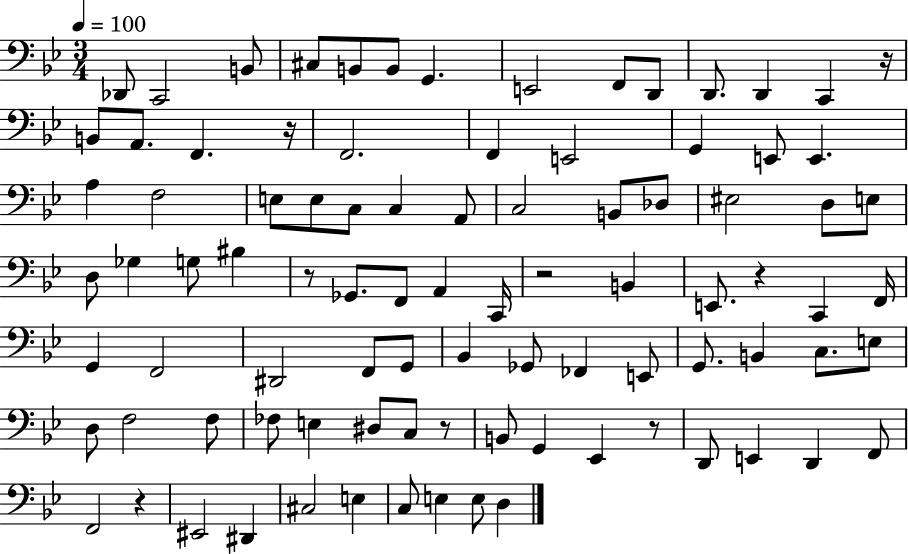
X:1
T:
M:3/4
L:1/8
Q:1/4=100
K:Bb clef=bass
_D,, C,,4 =B,, | ^C, =B,, =B,, G,,3 | =E,,4 F,, D,, | D,,3/2 D,,2 C,,2 z/2 |
=B,, A,,3/2 F,,3 z/2 | F,,6 | F,,2 =E,,4 | G,,2 =E,, =E,,3 |
A,2 F,4 | =E, =E, C, C,2 A,, | C,4 =B,, _D, | ^E,4 D, =E, |
D, _G,2 =G, ^B,2 | z _G,,3/2 F,, A,,2 C,,/2 | z4 =B,,2 | =E,,3/2 z2 C,,2 F,,/2 |
G,,2 F,,4 | ^D,,4 F,, G,, | B,,2 _G,, _F,,2 =E,, | G,,3/2 =B,,2 C,3/2 =E, |
D, F,4 F, | _F, =E,2 ^D, C, z | =B,, G,,2 E,,2 z | D,, =E,,2 D,,2 F,, |
F,,4 z2 | ^E,,4 ^D,,2 | ^C,4 =E,2 | C, =E,2 =E, D,2 |]